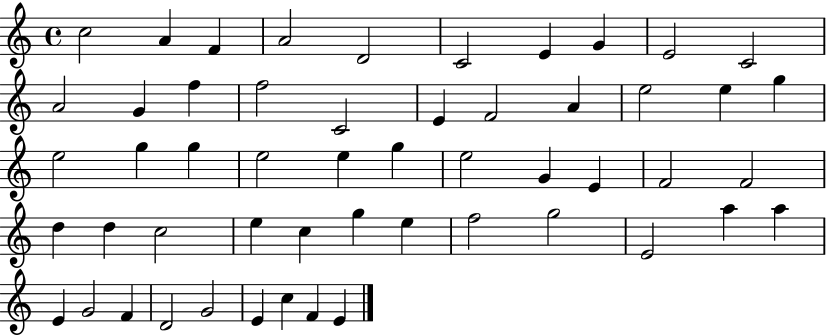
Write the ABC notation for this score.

X:1
T:
M:C
L:1/8
K:C
c4 A2 F2 | A4 D4 | C4 E2 G2 | E4 C4 |
A4 G2 f2 | f4 C4 | E2 F4 A2 | e4 e2 g2 |
e4 g2 g2 | e4 e2 g2 | e4 G2 E2 | F4 F4 |
d2 d2 c4 | e2 c2 g2 e2 | f4 g4 | E4 a2 a2 |
E2 G4 F2 | D4 G4 | E2 c2 F2 E2 |]